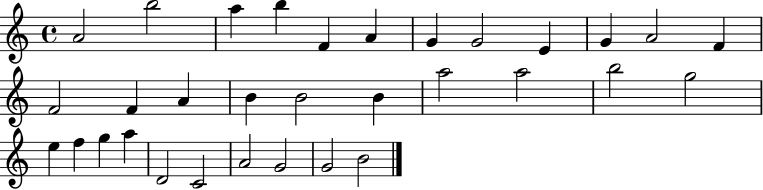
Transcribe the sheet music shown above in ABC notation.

X:1
T:
M:C
L:1/8
K:C
A4 b4 | a2 b2 F2 A2 | G2 G4 E2 | G2 A4 F2 |
F4 F2 A2 | B2 B4 B2 | a4 a4 | b4 g4 |
e2 f2 g2 a2 | D4 C4 | A4 G4 | G4 B4 |]